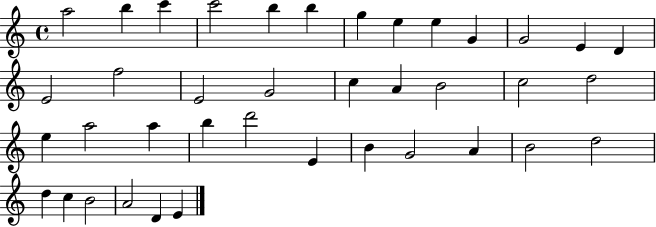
A5/h B5/q C6/q C6/h B5/q B5/q G5/q E5/q E5/q G4/q G4/h E4/q D4/q E4/h F5/h E4/h G4/h C5/q A4/q B4/h C5/h D5/h E5/q A5/h A5/q B5/q D6/h E4/q B4/q G4/h A4/q B4/h D5/h D5/q C5/q B4/h A4/h D4/q E4/q